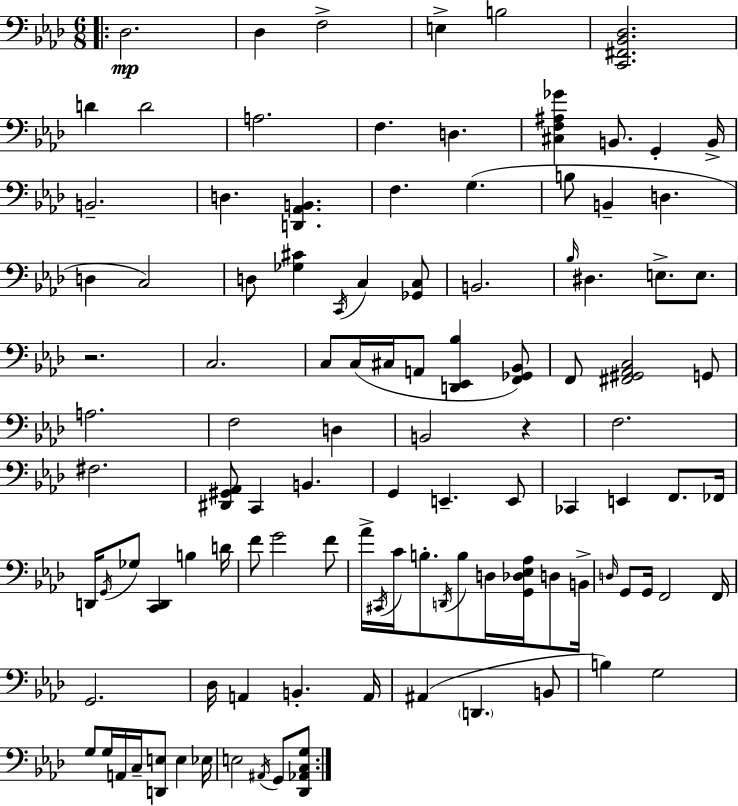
{
  \clef bass
  \numericTimeSignature
  \time 6/8
  \key aes \major
  \repeat volta 2 { \bar ".|:" des2.\mp | des4 f2-> | e4-> b2 | <c, fis, bes, des>2. | \break d'4 d'2 | a2. | f4. d4. | <cis f ais ges'>4 b,8. g,4-. b,16-> | \break b,2.-- | d4. <d, aes, b,>4. | f4. g4.( | b8 b,4-- d4. | \break d4 c2) | d8 <ges cis'>4 \acciaccatura { c,16 } c4 <ges, c>8 | b,2. | \grace { bes16 } dis4. e8.-> e8. | \break r2. | c2. | c8 c16( cis16 a,8 <d, ees, bes>4 <f, ges, bes,>8) | f,8 <fis, gis, aes, c>2 g,8 | \break a2. | f2 d4 | b,2 r4 | f2. | \break fis2. | <dis, gis, aes,>8 c,4 b,4. | g,4 e,4.-- e,8 | ces,4 e,4 f,8. fes,16 | \break d,16 \acciaccatura { g,16 } ges8 <c, d,>4 b4 d'16 | f'8 g'2 f'8 | aes'16-> \acciaccatura { cis,16 } c'16 b8.-. \acciaccatura { d,16 } b8 d16 <g, des ees aes>16 d8 b,16-> | \grace { d16 } g,8 g,16 f,2 f,16 | \break g,2. | des16 a,4 b,4.-. a,16 | ais,4( \parenthesize d,4. b,8 | b4) g2 | \break g8 g16 a,16 c16-- <d, e>8 e4 ees16 | e2 \acciaccatura { ais,16 } g,8 <des, aes, c g>8 | }
}